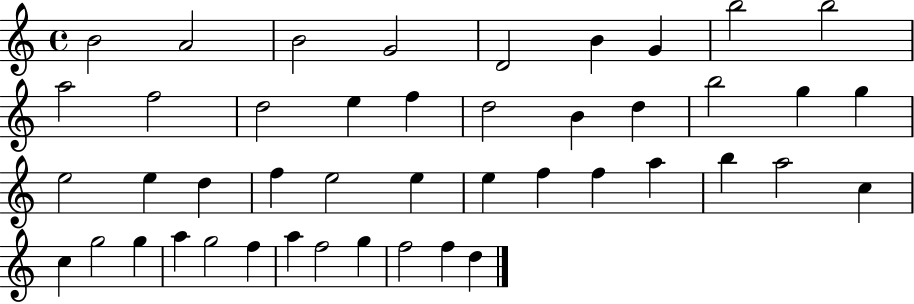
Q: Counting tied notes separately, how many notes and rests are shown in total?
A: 45